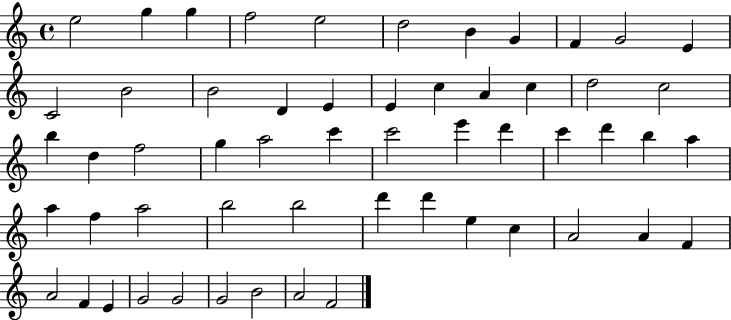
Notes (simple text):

E5/h G5/q G5/q F5/h E5/h D5/h B4/q G4/q F4/q G4/h E4/q C4/h B4/h B4/h D4/q E4/q E4/q C5/q A4/q C5/q D5/h C5/h B5/q D5/q F5/h G5/q A5/h C6/q C6/h E6/q D6/q C6/q D6/q B5/q A5/q A5/q F5/q A5/h B5/h B5/h D6/q D6/q E5/q C5/q A4/h A4/q F4/q A4/h F4/q E4/q G4/h G4/h G4/h B4/h A4/h F4/h